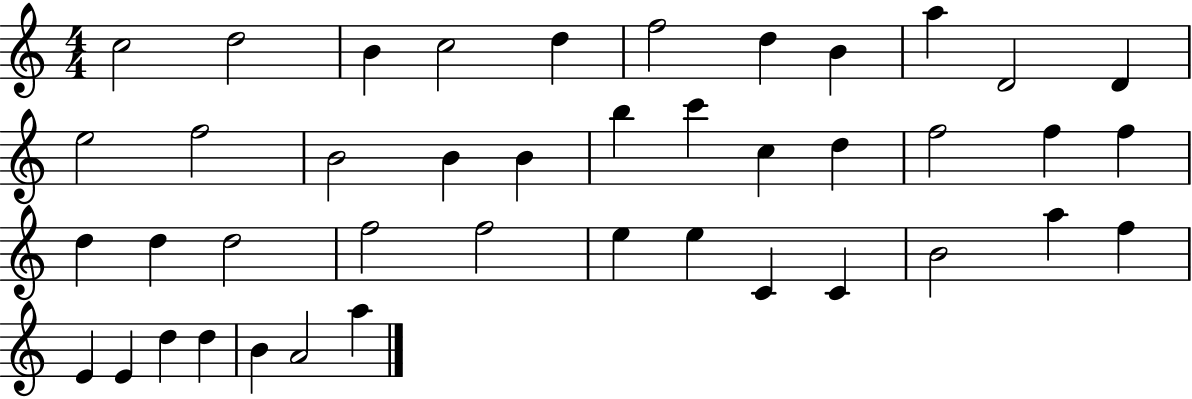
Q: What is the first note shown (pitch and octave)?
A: C5